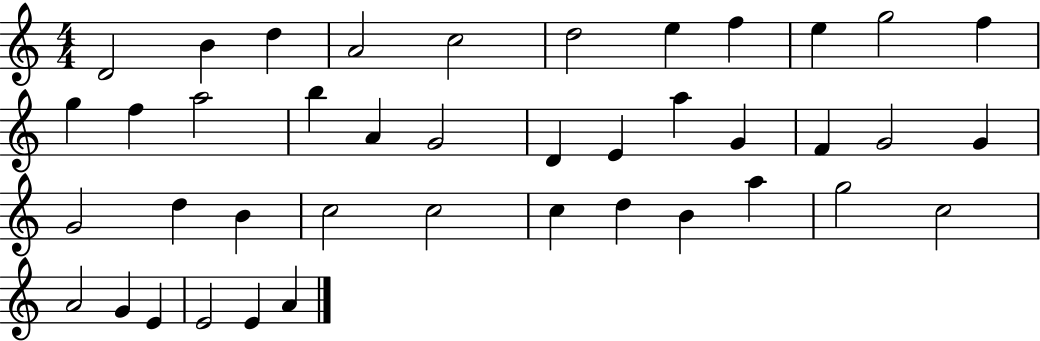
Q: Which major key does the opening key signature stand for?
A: C major